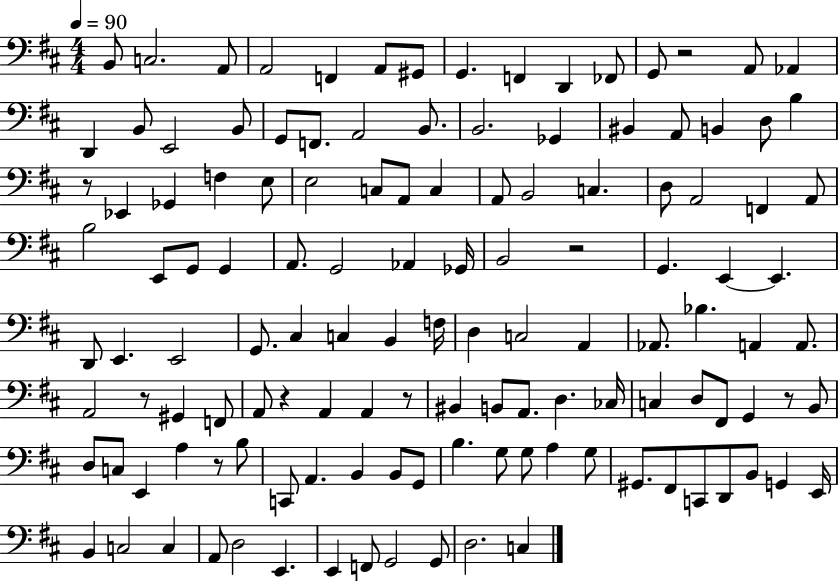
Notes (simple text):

B2/e C3/h. A2/e A2/h F2/q A2/e G#2/e G2/q. F2/q D2/q Fb2/e G2/e R/h A2/e Ab2/q D2/q B2/e E2/h B2/e G2/e F2/e. A2/h B2/e. B2/h. Gb2/q B#2/q A2/e B2/q D3/e B3/q R/e Eb2/q Gb2/q F3/q E3/e E3/h C3/e A2/e C3/q A2/e B2/h C3/q. D3/e A2/h F2/q A2/e B3/h E2/e G2/e G2/q A2/e. G2/h Ab2/q Gb2/s B2/h R/h G2/q. E2/q E2/q. D2/e E2/q. E2/h G2/e. C#3/q C3/q B2/q F3/s D3/q C3/h A2/q Ab2/e. Bb3/q. A2/q A2/e. A2/h R/e G#2/q F2/e A2/e R/q A2/q A2/q R/e B#2/q B2/e A2/e. D3/q. Cb3/s C3/q D3/e F#2/e G2/q R/e B2/e D3/e C3/e E2/q A3/q R/e B3/e C2/e A2/q. B2/q B2/e G2/e B3/q. G3/e G3/e A3/q G3/e G#2/e. F#2/e C2/e D2/e B2/e G2/q E2/s B2/q C3/h C3/q A2/e D3/h E2/q. E2/q F2/e G2/h G2/e D3/h. C3/q